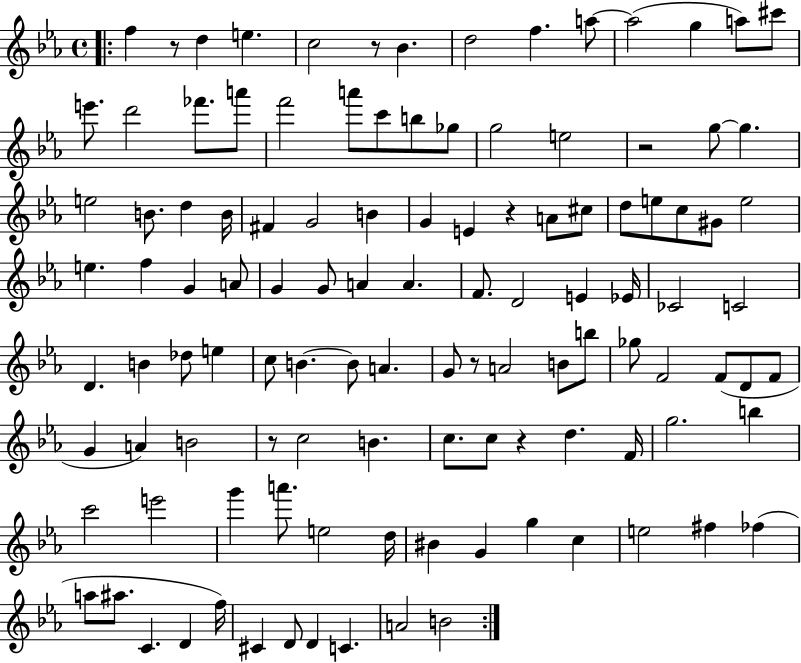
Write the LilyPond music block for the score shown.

{
  \clef treble
  \time 4/4
  \defaultTimeSignature
  \key ees \major
  \repeat volta 2 { \bar ".|:" f''4 r8 d''4 e''4. | c''2 r8 bes'4. | d''2 f''4. a''8~ | a''2( g''4 a''8) cis'''8 | \break e'''8. d'''2 fes'''8. a'''8 | f'''2 a'''8 c'''8 b''8 ges''8 | g''2 e''2 | r2 g''8~ g''4. | \break e''2 b'8. d''4 b'16 | fis'4 g'2 b'4 | g'4 e'4 r4 a'8 cis''8 | d''8 e''8 c''8 gis'8 e''2 | \break e''4. f''4 g'4 a'8 | g'4 g'8 a'4 a'4. | f'8. d'2 e'4 ees'16 | ces'2 c'2 | \break d'4. b'4 des''8 e''4 | c''8 b'4.~ b'8 a'4. | g'8 r8 a'2 b'8 b''8 | ges''8 f'2 f'8( d'8 f'8 | \break g'4 a'4) b'2 | r8 c''2 b'4. | c''8. c''8 r4 d''4. f'16 | g''2. b''4 | \break c'''2 e'''2 | g'''4 a'''8. e''2 d''16 | bis'4 g'4 g''4 c''4 | e''2 fis''4 fes''4( | \break a''8 ais''8. c'4. d'4 f''16) | cis'4 d'8 d'4 c'4. | a'2 b'2 | }
}